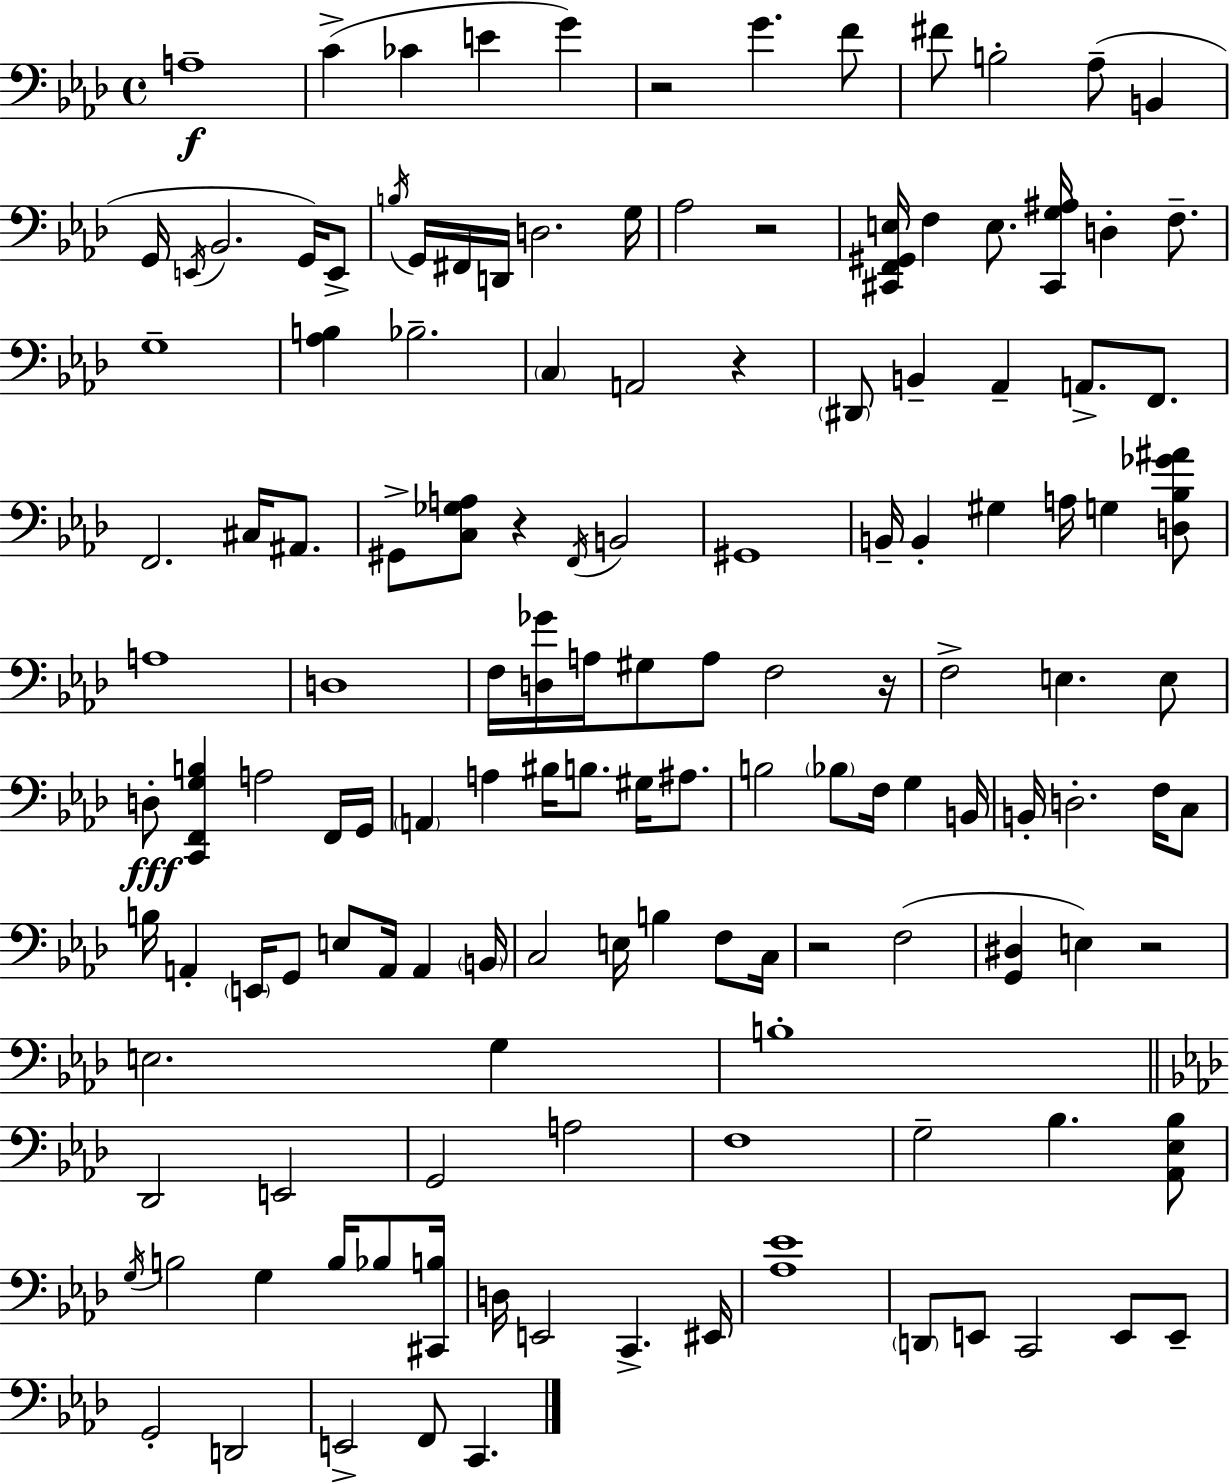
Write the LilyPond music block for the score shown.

{
  \clef bass
  \time 4/4
  \defaultTimeSignature
  \key aes \major
  a1--\f | c'4->( ces'4 e'4 g'4) | r2 g'4. f'8 | fis'8 b2-. aes8--( b,4 | \break g,16 \acciaccatura { e,16 } bes,2. g,16) e,8-> | \acciaccatura { b16 } g,16 fis,16 d,16 d2. g16 | aes2 r2 | <cis, f, gis, e>16 f4 e8. <cis, g ais>16 d4-. f8.-- | \break g1-- | <aes b>4 bes2.-- | \parenthesize c4 a,2 r4 | \parenthesize dis,8 b,4-- aes,4-- a,8.-> f,8. | \break f,2. cis16 ais,8. | gis,8-> <c ges a>8 r4 \acciaccatura { f,16 } b,2 | gis,1 | b,16-- b,4-. gis4 a16 g4 <d bes ges' ais'>8 | \break a1 | d1 | f16 <d ges'>16 a16 gis8 a8 f2 r16 | f2-> e4. e8 | \break d8-.\fff <c, f, g b>4 a2 f,16 g,16 | \parenthesize a,4 a4 bis16 b8. gis16 ais8. | b2 \parenthesize bes8 f16 g4 b,16 | b,16-. d2.-. f16 c8 | \break b16 a,4-. \parenthesize e,16 g,8 e8 a,16 a,4 \parenthesize b,16 | c2 e16 b4 f8 c16 | r2 f2( | <g, dis>4 e4) r2 | \break e2. g4 | b1-. | \bar "||" \break \key aes \major des,2 e,2 | g,2 a2 | f1 | g2-- bes4. <aes, ees bes>8 | \break \acciaccatura { g16 } b2 g4 b16 bes8 <cis, b>16 | d16 e,2 c,4.-> eis,16 | <aes ees'>1 | \parenthesize d,8 e,8 c,2 e,8 e,8-- | \break g,2-. d,2 | e,2-> f,8 c,4. | \bar "|."
}